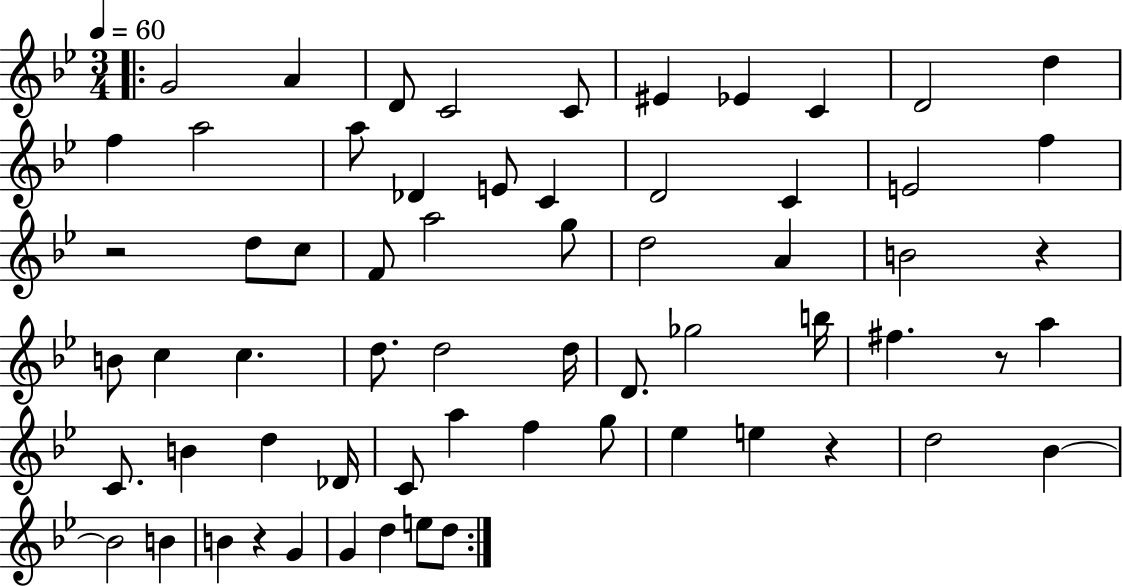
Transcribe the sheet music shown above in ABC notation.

X:1
T:
M:3/4
L:1/8
Q:1/4=60
K:Bb
|: G4 A2 | D C4 C | ^E2 _E2 C2 | D4 d2 |
f2 a4 | a _D2 =E C2 | D4 C2 | =E4 f2 |
z4 d c | F a4 g | d4 A2 | =B4 z2 |
=B c2 c3 | d3/2 d4 d/2 | D3/2 _g4 =b/2 | ^f3 z a2 |
C3/2 =B2 d2 _D/2 | C a2 f2 g | e2 =e2 z2 | d4 B2- |
B4 =B2 | =B2 z2 G2 | G2 d2 =e d :|